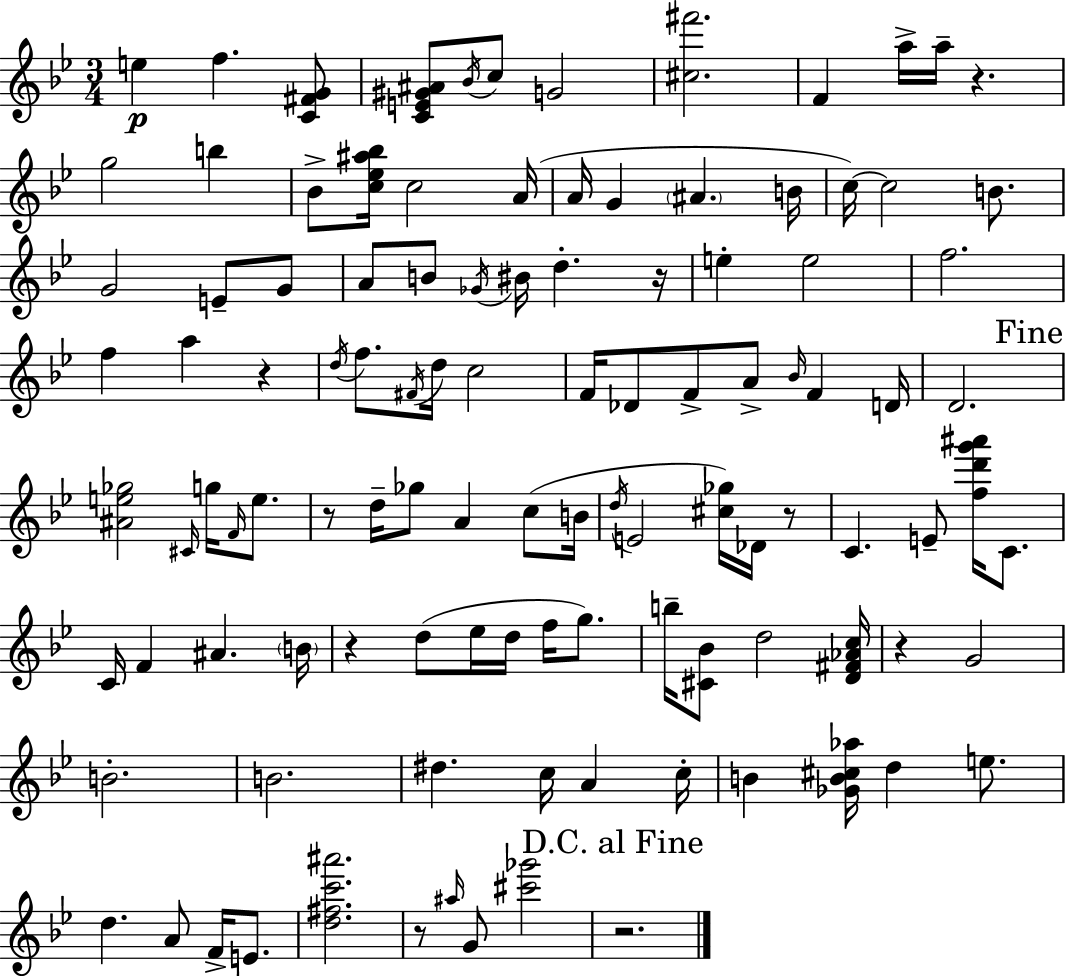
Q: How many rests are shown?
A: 9